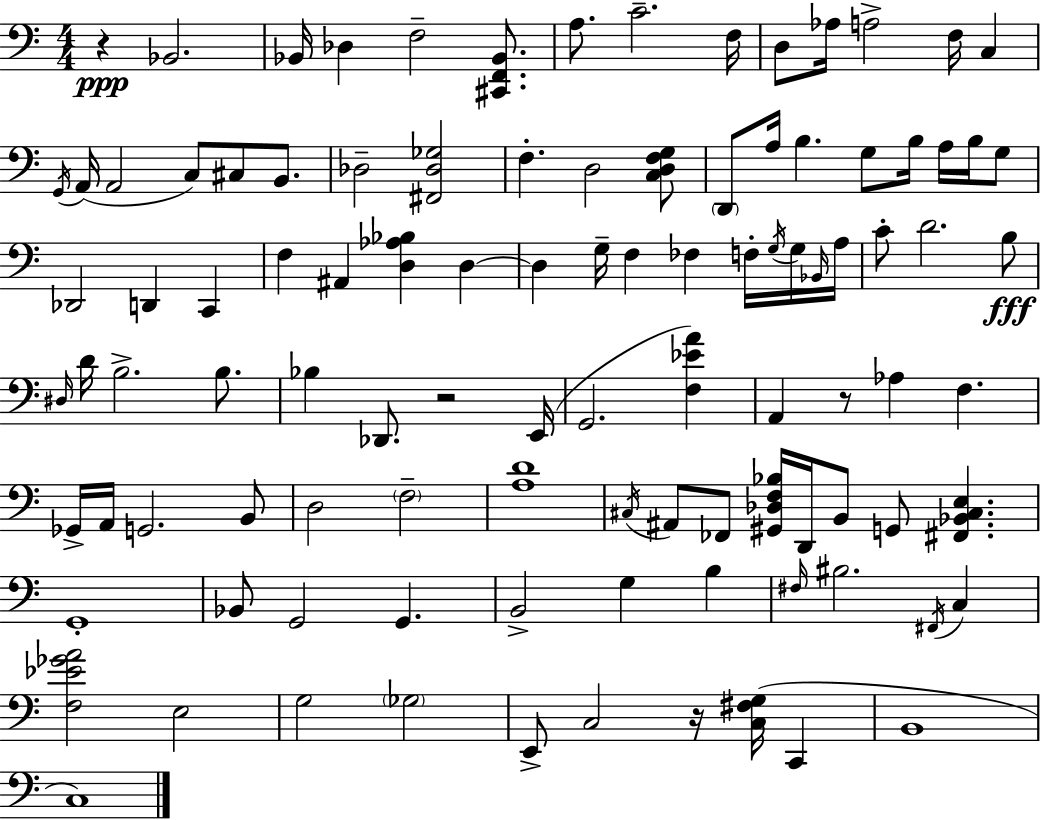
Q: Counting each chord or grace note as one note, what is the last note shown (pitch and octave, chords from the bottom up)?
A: C3